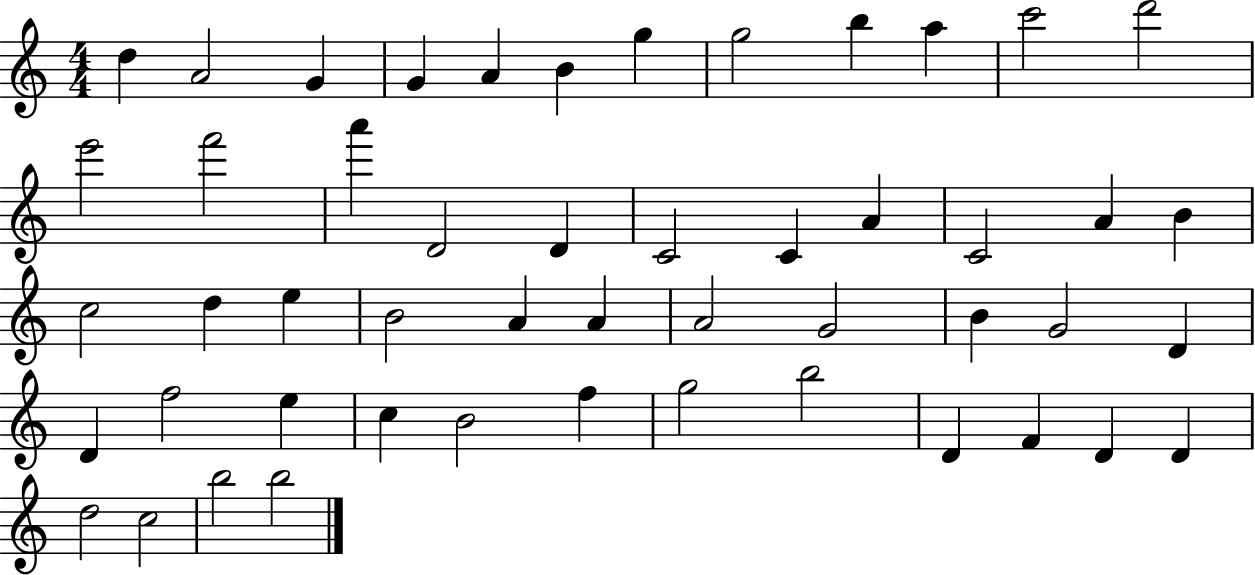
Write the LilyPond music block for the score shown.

{
  \clef treble
  \numericTimeSignature
  \time 4/4
  \key c \major
  d''4 a'2 g'4 | g'4 a'4 b'4 g''4 | g''2 b''4 a''4 | c'''2 d'''2 | \break e'''2 f'''2 | a'''4 d'2 d'4 | c'2 c'4 a'4 | c'2 a'4 b'4 | \break c''2 d''4 e''4 | b'2 a'4 a'4 | a'2 g'2 | b'4 g'2 d'4 | \break d'4 f''2 e''4 | c''4 b'2 f''4 | g''2 b''2 | d'4 f'4 d'4 d'4 | \break d''2 c''2 | b''2 b''2 | \bar "|."
}